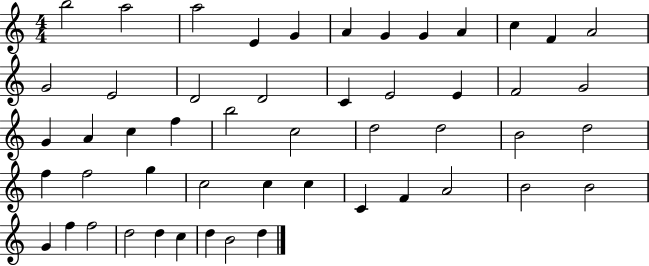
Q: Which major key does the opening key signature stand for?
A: C major